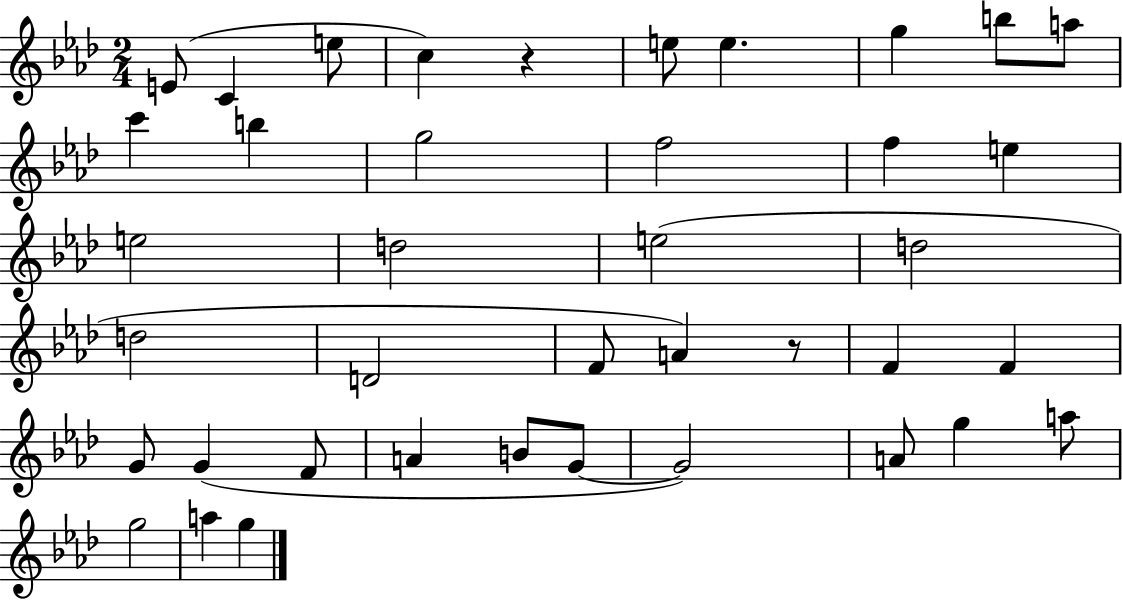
{
  \clef treble
  \numericTimeSignature
  \time 2/4
  \key aes \major
  e'8( c'4 e''8 | c''4) r4 | e''8 e''4. | g''4 b''8 a''8 | \break c'''4 b''4 | g''2 | f''2 | f''4 e''4 | \break e''2 | d''2 | e''2( | d''2 | \break d''2 | d'2 | f'8 a'4) r8 | f'4 f'4 | \break g'8 g'4( f'8 | a'4 b'8 g'8~ | g'2) | a'8 g''4 a''8 | \break g''2 | a''4 g''4 | \bar "|."
}